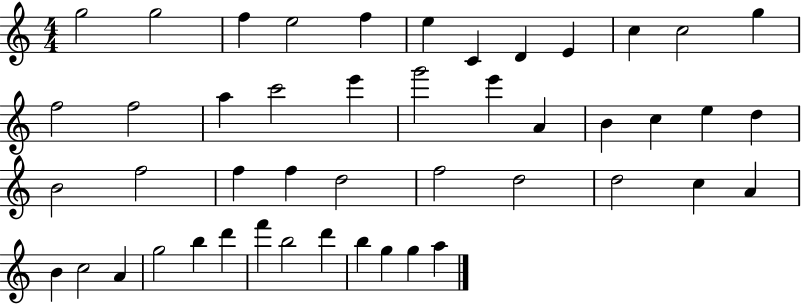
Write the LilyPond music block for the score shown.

{
  \clef treble
  \numericTimeSignature
  \time 4/4
  \key c \major
  g''2 g''2 | f''4 e''2 f''4 | e''4 c'4 d'4 e'4 | c''4 c''2 g''4 | \break f''2 f''2 | a''4 c'''2 e'''4 | g'''2 e'''4 a'4 | b'4 c''4 e''4 d''4 | \break b'2 f''2 | f''4 f''4 d''2 | f''2 d''2 | d''2 c''4 a'4 | \break b'4 c''2 a'4 | g''2 b''4 d'''4 | f'''4 b''2 d'''4 | b''4 g''4 g''4 a''4 | \break \bar "|."
}